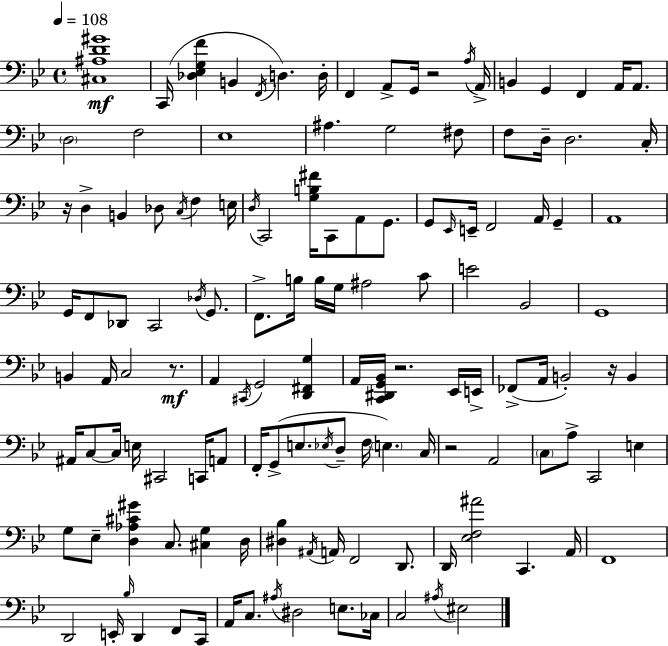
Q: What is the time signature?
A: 4/4